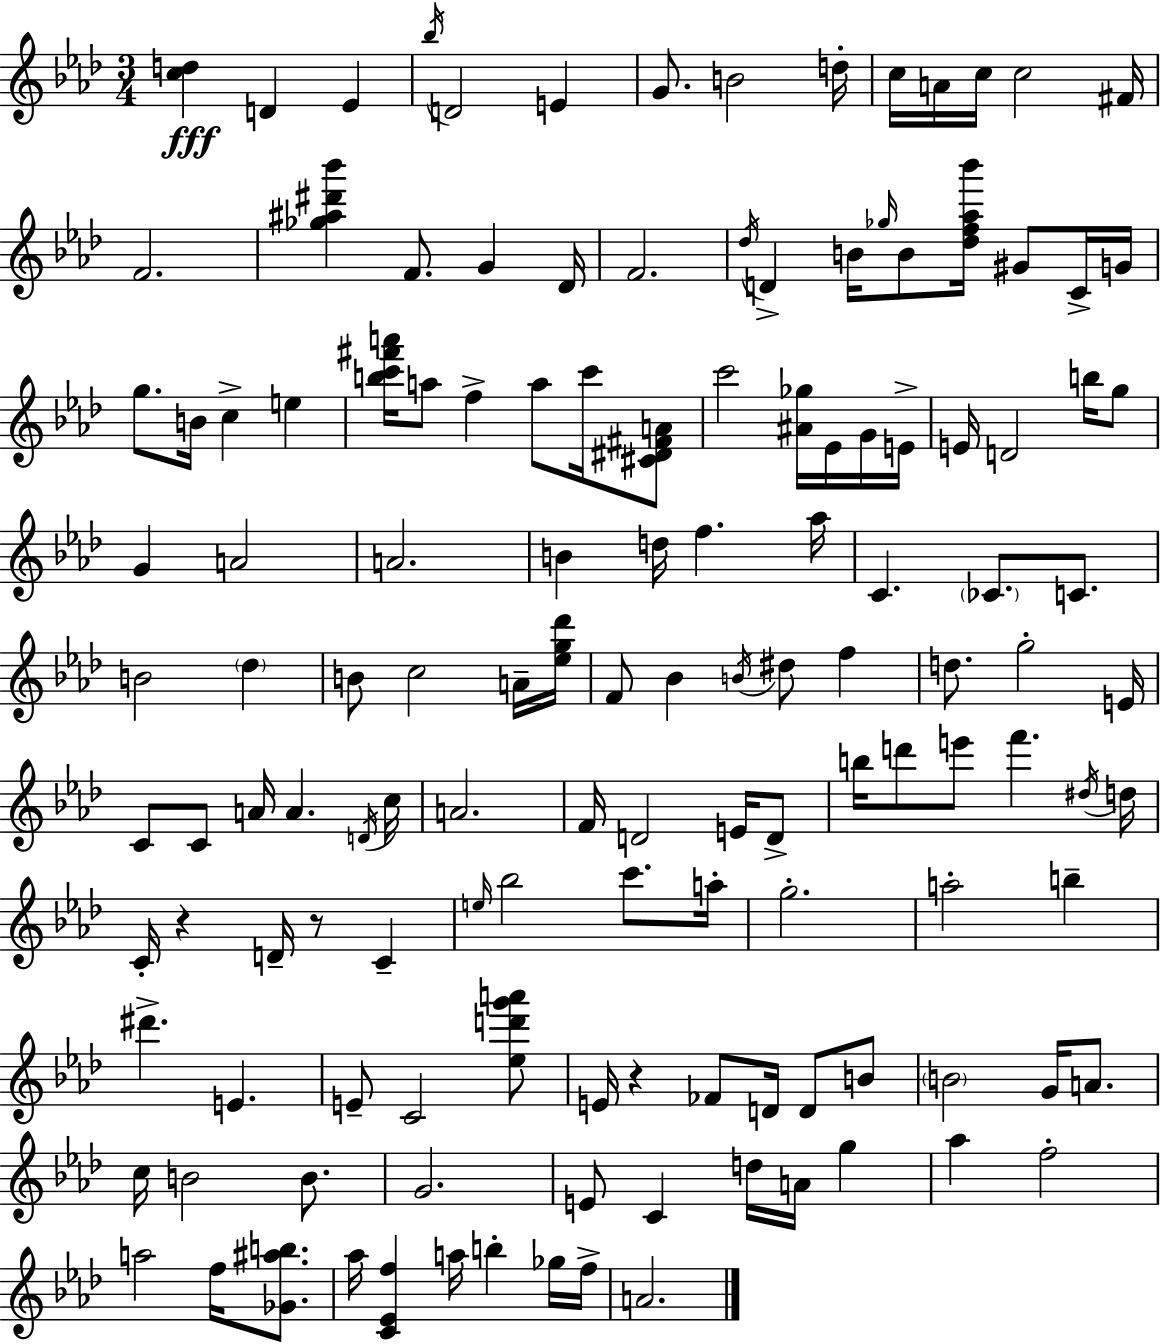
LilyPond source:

{
  \clef treble
  \numericTimeSignature
  \time 3/4
  \key f \minor
  <c'' d''>4\fff d'4 ees'4 | \acciaccatura { bes''16 } d'2 e'4 | g'8. b'2 d''16-. | c''16 a'16 c''16 c''2 fis'16 | \break f'2. | <ges'' ais'' dis''' bes'''>4 f'8. g'4 des'16 | f'2. | \acciaccatura { des''16 } d'4-> b'16 \grace { ges''16 } b'8 <des'' f'' aes'' bes'''>16 gis'8 c'16-> g'16 | \break g''8. b'16 c''4-> e''4 | <b'' c''' fis''' a'''>16 a''8 f''4-> a''8 c'''16 <cis' dis' fis' a'>8 | c'''2 <ais' ges''>16 ees'16 g'16 e'16-> | e'16 d'2 b''16 g''8 | \break g'4 a'2 | a'2. | b'4 d''16 f''4. aes''16 | c'4. \parenthesize ces'8. c'8. | \break b'2 \parenthesize des''4 | b'8 c''2 a'16-- <ees'' g'' des'''>16 | f'8 bes'4 \acciaccatura { b'16 } dis''8 f''4 | d''8. g''2-. e'16 | \break c'8 c'8 a'16 a'4. \acciaccatura { d'16 } c''16 | a'2. | f'16 d'2 e'16 d'8-> | b''16 d'''8 e'''8 f'''4. \acciaccatura { dis''16 } d''16 | \break c'16-. r4 d'16-- r8 c'4-- | \grace { e''16 } bes''2 c'''8. a''16-. | g''2.-. | a''2-. b''4-- | \break dis'''4.-> e'4. | e'8-- c'2 <ees'' d''' g''' a'''>8 | e'16 r4 fes'8 d'16 d'8 b'8 | \parenthesize b'2 g'16 a'8. | \break c''16 b'2 b'8. | g'2. | e'8 c'4 d''16 a'16 g''4 | aes''4 f''2-. | \break a''2 f''16 <ges' ais'' b''>8. | aes''16 <c' ees' f''>4 a''16 b''4-. ges''16 f''16-> | a'2. | \bar "|."
}